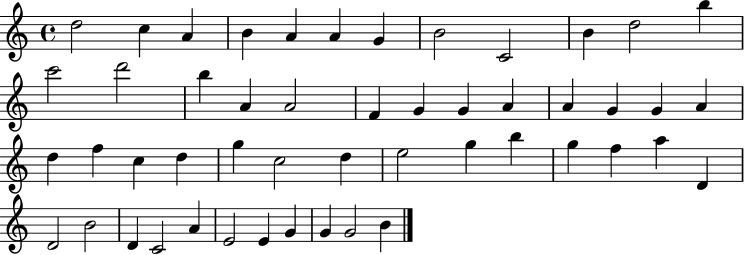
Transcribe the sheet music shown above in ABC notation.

X:1
T:
M:C
L:1/8
K:C
d4 c2 A2 | B2 A2 A2 G2 | B4 C4 | B2 d4 b2 |
c'4 d'4 | b2 A2 A4 | F2 G2 G2 A2 | A2 G2 G2 A2 |
d2 f2 c2 d2 | g2 c4 d2 | e4 g2 b2 | g2 f2 a2 D2 |
D4 B4 | D2 C4 A2 | E4 E2 G2 | G2 G4 B2 |]